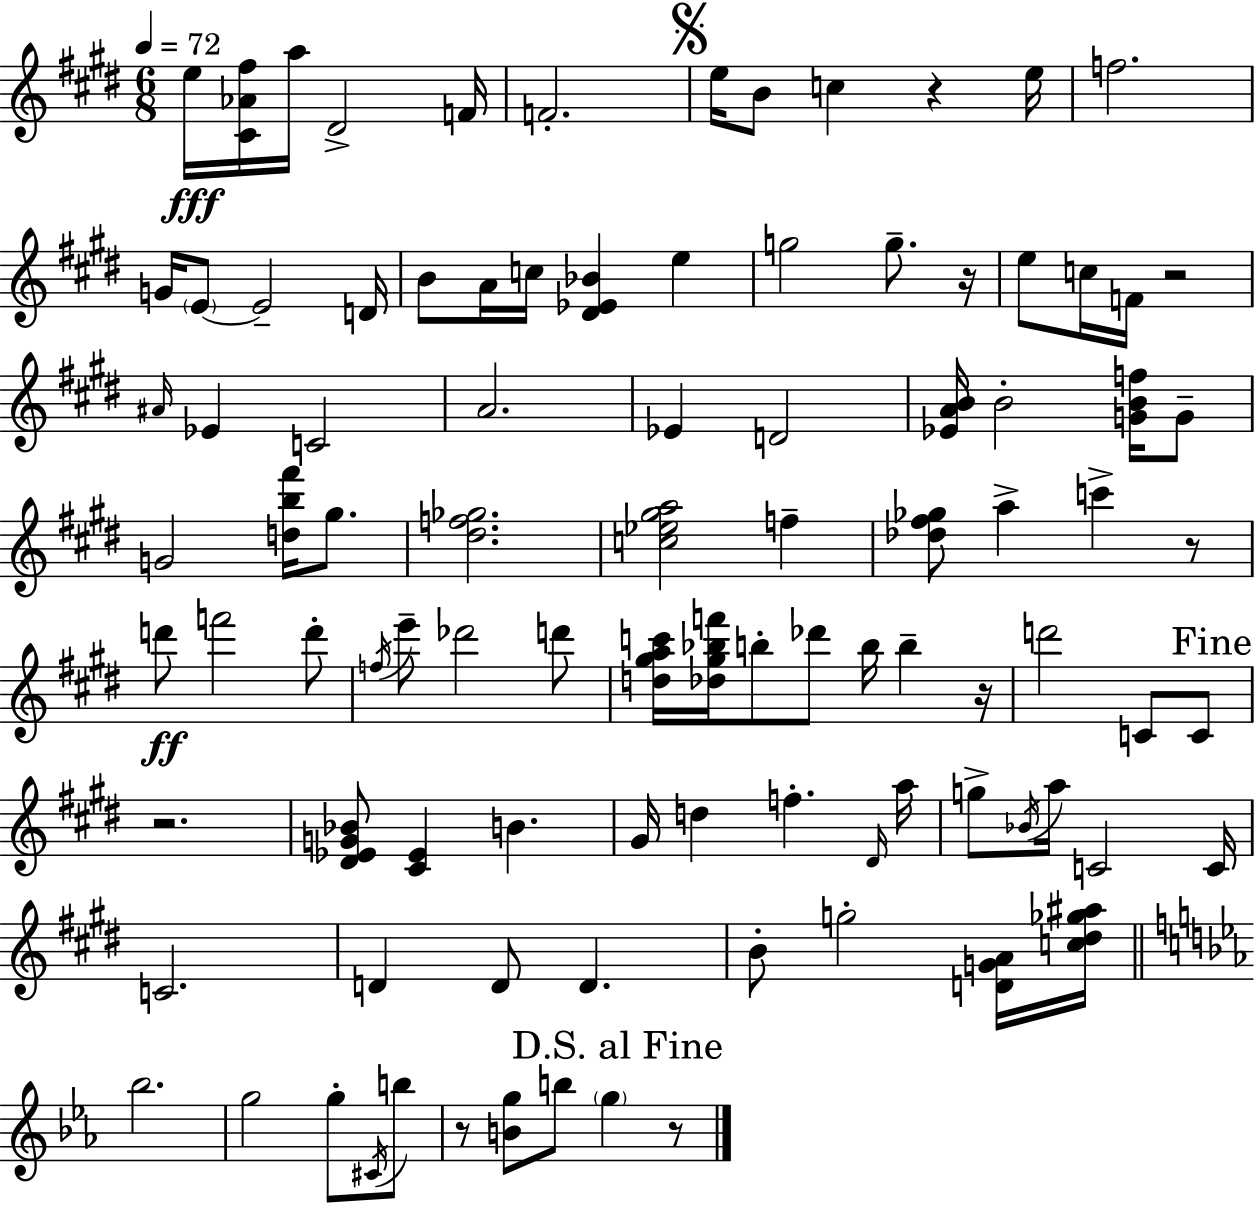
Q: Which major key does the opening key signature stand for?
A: E major